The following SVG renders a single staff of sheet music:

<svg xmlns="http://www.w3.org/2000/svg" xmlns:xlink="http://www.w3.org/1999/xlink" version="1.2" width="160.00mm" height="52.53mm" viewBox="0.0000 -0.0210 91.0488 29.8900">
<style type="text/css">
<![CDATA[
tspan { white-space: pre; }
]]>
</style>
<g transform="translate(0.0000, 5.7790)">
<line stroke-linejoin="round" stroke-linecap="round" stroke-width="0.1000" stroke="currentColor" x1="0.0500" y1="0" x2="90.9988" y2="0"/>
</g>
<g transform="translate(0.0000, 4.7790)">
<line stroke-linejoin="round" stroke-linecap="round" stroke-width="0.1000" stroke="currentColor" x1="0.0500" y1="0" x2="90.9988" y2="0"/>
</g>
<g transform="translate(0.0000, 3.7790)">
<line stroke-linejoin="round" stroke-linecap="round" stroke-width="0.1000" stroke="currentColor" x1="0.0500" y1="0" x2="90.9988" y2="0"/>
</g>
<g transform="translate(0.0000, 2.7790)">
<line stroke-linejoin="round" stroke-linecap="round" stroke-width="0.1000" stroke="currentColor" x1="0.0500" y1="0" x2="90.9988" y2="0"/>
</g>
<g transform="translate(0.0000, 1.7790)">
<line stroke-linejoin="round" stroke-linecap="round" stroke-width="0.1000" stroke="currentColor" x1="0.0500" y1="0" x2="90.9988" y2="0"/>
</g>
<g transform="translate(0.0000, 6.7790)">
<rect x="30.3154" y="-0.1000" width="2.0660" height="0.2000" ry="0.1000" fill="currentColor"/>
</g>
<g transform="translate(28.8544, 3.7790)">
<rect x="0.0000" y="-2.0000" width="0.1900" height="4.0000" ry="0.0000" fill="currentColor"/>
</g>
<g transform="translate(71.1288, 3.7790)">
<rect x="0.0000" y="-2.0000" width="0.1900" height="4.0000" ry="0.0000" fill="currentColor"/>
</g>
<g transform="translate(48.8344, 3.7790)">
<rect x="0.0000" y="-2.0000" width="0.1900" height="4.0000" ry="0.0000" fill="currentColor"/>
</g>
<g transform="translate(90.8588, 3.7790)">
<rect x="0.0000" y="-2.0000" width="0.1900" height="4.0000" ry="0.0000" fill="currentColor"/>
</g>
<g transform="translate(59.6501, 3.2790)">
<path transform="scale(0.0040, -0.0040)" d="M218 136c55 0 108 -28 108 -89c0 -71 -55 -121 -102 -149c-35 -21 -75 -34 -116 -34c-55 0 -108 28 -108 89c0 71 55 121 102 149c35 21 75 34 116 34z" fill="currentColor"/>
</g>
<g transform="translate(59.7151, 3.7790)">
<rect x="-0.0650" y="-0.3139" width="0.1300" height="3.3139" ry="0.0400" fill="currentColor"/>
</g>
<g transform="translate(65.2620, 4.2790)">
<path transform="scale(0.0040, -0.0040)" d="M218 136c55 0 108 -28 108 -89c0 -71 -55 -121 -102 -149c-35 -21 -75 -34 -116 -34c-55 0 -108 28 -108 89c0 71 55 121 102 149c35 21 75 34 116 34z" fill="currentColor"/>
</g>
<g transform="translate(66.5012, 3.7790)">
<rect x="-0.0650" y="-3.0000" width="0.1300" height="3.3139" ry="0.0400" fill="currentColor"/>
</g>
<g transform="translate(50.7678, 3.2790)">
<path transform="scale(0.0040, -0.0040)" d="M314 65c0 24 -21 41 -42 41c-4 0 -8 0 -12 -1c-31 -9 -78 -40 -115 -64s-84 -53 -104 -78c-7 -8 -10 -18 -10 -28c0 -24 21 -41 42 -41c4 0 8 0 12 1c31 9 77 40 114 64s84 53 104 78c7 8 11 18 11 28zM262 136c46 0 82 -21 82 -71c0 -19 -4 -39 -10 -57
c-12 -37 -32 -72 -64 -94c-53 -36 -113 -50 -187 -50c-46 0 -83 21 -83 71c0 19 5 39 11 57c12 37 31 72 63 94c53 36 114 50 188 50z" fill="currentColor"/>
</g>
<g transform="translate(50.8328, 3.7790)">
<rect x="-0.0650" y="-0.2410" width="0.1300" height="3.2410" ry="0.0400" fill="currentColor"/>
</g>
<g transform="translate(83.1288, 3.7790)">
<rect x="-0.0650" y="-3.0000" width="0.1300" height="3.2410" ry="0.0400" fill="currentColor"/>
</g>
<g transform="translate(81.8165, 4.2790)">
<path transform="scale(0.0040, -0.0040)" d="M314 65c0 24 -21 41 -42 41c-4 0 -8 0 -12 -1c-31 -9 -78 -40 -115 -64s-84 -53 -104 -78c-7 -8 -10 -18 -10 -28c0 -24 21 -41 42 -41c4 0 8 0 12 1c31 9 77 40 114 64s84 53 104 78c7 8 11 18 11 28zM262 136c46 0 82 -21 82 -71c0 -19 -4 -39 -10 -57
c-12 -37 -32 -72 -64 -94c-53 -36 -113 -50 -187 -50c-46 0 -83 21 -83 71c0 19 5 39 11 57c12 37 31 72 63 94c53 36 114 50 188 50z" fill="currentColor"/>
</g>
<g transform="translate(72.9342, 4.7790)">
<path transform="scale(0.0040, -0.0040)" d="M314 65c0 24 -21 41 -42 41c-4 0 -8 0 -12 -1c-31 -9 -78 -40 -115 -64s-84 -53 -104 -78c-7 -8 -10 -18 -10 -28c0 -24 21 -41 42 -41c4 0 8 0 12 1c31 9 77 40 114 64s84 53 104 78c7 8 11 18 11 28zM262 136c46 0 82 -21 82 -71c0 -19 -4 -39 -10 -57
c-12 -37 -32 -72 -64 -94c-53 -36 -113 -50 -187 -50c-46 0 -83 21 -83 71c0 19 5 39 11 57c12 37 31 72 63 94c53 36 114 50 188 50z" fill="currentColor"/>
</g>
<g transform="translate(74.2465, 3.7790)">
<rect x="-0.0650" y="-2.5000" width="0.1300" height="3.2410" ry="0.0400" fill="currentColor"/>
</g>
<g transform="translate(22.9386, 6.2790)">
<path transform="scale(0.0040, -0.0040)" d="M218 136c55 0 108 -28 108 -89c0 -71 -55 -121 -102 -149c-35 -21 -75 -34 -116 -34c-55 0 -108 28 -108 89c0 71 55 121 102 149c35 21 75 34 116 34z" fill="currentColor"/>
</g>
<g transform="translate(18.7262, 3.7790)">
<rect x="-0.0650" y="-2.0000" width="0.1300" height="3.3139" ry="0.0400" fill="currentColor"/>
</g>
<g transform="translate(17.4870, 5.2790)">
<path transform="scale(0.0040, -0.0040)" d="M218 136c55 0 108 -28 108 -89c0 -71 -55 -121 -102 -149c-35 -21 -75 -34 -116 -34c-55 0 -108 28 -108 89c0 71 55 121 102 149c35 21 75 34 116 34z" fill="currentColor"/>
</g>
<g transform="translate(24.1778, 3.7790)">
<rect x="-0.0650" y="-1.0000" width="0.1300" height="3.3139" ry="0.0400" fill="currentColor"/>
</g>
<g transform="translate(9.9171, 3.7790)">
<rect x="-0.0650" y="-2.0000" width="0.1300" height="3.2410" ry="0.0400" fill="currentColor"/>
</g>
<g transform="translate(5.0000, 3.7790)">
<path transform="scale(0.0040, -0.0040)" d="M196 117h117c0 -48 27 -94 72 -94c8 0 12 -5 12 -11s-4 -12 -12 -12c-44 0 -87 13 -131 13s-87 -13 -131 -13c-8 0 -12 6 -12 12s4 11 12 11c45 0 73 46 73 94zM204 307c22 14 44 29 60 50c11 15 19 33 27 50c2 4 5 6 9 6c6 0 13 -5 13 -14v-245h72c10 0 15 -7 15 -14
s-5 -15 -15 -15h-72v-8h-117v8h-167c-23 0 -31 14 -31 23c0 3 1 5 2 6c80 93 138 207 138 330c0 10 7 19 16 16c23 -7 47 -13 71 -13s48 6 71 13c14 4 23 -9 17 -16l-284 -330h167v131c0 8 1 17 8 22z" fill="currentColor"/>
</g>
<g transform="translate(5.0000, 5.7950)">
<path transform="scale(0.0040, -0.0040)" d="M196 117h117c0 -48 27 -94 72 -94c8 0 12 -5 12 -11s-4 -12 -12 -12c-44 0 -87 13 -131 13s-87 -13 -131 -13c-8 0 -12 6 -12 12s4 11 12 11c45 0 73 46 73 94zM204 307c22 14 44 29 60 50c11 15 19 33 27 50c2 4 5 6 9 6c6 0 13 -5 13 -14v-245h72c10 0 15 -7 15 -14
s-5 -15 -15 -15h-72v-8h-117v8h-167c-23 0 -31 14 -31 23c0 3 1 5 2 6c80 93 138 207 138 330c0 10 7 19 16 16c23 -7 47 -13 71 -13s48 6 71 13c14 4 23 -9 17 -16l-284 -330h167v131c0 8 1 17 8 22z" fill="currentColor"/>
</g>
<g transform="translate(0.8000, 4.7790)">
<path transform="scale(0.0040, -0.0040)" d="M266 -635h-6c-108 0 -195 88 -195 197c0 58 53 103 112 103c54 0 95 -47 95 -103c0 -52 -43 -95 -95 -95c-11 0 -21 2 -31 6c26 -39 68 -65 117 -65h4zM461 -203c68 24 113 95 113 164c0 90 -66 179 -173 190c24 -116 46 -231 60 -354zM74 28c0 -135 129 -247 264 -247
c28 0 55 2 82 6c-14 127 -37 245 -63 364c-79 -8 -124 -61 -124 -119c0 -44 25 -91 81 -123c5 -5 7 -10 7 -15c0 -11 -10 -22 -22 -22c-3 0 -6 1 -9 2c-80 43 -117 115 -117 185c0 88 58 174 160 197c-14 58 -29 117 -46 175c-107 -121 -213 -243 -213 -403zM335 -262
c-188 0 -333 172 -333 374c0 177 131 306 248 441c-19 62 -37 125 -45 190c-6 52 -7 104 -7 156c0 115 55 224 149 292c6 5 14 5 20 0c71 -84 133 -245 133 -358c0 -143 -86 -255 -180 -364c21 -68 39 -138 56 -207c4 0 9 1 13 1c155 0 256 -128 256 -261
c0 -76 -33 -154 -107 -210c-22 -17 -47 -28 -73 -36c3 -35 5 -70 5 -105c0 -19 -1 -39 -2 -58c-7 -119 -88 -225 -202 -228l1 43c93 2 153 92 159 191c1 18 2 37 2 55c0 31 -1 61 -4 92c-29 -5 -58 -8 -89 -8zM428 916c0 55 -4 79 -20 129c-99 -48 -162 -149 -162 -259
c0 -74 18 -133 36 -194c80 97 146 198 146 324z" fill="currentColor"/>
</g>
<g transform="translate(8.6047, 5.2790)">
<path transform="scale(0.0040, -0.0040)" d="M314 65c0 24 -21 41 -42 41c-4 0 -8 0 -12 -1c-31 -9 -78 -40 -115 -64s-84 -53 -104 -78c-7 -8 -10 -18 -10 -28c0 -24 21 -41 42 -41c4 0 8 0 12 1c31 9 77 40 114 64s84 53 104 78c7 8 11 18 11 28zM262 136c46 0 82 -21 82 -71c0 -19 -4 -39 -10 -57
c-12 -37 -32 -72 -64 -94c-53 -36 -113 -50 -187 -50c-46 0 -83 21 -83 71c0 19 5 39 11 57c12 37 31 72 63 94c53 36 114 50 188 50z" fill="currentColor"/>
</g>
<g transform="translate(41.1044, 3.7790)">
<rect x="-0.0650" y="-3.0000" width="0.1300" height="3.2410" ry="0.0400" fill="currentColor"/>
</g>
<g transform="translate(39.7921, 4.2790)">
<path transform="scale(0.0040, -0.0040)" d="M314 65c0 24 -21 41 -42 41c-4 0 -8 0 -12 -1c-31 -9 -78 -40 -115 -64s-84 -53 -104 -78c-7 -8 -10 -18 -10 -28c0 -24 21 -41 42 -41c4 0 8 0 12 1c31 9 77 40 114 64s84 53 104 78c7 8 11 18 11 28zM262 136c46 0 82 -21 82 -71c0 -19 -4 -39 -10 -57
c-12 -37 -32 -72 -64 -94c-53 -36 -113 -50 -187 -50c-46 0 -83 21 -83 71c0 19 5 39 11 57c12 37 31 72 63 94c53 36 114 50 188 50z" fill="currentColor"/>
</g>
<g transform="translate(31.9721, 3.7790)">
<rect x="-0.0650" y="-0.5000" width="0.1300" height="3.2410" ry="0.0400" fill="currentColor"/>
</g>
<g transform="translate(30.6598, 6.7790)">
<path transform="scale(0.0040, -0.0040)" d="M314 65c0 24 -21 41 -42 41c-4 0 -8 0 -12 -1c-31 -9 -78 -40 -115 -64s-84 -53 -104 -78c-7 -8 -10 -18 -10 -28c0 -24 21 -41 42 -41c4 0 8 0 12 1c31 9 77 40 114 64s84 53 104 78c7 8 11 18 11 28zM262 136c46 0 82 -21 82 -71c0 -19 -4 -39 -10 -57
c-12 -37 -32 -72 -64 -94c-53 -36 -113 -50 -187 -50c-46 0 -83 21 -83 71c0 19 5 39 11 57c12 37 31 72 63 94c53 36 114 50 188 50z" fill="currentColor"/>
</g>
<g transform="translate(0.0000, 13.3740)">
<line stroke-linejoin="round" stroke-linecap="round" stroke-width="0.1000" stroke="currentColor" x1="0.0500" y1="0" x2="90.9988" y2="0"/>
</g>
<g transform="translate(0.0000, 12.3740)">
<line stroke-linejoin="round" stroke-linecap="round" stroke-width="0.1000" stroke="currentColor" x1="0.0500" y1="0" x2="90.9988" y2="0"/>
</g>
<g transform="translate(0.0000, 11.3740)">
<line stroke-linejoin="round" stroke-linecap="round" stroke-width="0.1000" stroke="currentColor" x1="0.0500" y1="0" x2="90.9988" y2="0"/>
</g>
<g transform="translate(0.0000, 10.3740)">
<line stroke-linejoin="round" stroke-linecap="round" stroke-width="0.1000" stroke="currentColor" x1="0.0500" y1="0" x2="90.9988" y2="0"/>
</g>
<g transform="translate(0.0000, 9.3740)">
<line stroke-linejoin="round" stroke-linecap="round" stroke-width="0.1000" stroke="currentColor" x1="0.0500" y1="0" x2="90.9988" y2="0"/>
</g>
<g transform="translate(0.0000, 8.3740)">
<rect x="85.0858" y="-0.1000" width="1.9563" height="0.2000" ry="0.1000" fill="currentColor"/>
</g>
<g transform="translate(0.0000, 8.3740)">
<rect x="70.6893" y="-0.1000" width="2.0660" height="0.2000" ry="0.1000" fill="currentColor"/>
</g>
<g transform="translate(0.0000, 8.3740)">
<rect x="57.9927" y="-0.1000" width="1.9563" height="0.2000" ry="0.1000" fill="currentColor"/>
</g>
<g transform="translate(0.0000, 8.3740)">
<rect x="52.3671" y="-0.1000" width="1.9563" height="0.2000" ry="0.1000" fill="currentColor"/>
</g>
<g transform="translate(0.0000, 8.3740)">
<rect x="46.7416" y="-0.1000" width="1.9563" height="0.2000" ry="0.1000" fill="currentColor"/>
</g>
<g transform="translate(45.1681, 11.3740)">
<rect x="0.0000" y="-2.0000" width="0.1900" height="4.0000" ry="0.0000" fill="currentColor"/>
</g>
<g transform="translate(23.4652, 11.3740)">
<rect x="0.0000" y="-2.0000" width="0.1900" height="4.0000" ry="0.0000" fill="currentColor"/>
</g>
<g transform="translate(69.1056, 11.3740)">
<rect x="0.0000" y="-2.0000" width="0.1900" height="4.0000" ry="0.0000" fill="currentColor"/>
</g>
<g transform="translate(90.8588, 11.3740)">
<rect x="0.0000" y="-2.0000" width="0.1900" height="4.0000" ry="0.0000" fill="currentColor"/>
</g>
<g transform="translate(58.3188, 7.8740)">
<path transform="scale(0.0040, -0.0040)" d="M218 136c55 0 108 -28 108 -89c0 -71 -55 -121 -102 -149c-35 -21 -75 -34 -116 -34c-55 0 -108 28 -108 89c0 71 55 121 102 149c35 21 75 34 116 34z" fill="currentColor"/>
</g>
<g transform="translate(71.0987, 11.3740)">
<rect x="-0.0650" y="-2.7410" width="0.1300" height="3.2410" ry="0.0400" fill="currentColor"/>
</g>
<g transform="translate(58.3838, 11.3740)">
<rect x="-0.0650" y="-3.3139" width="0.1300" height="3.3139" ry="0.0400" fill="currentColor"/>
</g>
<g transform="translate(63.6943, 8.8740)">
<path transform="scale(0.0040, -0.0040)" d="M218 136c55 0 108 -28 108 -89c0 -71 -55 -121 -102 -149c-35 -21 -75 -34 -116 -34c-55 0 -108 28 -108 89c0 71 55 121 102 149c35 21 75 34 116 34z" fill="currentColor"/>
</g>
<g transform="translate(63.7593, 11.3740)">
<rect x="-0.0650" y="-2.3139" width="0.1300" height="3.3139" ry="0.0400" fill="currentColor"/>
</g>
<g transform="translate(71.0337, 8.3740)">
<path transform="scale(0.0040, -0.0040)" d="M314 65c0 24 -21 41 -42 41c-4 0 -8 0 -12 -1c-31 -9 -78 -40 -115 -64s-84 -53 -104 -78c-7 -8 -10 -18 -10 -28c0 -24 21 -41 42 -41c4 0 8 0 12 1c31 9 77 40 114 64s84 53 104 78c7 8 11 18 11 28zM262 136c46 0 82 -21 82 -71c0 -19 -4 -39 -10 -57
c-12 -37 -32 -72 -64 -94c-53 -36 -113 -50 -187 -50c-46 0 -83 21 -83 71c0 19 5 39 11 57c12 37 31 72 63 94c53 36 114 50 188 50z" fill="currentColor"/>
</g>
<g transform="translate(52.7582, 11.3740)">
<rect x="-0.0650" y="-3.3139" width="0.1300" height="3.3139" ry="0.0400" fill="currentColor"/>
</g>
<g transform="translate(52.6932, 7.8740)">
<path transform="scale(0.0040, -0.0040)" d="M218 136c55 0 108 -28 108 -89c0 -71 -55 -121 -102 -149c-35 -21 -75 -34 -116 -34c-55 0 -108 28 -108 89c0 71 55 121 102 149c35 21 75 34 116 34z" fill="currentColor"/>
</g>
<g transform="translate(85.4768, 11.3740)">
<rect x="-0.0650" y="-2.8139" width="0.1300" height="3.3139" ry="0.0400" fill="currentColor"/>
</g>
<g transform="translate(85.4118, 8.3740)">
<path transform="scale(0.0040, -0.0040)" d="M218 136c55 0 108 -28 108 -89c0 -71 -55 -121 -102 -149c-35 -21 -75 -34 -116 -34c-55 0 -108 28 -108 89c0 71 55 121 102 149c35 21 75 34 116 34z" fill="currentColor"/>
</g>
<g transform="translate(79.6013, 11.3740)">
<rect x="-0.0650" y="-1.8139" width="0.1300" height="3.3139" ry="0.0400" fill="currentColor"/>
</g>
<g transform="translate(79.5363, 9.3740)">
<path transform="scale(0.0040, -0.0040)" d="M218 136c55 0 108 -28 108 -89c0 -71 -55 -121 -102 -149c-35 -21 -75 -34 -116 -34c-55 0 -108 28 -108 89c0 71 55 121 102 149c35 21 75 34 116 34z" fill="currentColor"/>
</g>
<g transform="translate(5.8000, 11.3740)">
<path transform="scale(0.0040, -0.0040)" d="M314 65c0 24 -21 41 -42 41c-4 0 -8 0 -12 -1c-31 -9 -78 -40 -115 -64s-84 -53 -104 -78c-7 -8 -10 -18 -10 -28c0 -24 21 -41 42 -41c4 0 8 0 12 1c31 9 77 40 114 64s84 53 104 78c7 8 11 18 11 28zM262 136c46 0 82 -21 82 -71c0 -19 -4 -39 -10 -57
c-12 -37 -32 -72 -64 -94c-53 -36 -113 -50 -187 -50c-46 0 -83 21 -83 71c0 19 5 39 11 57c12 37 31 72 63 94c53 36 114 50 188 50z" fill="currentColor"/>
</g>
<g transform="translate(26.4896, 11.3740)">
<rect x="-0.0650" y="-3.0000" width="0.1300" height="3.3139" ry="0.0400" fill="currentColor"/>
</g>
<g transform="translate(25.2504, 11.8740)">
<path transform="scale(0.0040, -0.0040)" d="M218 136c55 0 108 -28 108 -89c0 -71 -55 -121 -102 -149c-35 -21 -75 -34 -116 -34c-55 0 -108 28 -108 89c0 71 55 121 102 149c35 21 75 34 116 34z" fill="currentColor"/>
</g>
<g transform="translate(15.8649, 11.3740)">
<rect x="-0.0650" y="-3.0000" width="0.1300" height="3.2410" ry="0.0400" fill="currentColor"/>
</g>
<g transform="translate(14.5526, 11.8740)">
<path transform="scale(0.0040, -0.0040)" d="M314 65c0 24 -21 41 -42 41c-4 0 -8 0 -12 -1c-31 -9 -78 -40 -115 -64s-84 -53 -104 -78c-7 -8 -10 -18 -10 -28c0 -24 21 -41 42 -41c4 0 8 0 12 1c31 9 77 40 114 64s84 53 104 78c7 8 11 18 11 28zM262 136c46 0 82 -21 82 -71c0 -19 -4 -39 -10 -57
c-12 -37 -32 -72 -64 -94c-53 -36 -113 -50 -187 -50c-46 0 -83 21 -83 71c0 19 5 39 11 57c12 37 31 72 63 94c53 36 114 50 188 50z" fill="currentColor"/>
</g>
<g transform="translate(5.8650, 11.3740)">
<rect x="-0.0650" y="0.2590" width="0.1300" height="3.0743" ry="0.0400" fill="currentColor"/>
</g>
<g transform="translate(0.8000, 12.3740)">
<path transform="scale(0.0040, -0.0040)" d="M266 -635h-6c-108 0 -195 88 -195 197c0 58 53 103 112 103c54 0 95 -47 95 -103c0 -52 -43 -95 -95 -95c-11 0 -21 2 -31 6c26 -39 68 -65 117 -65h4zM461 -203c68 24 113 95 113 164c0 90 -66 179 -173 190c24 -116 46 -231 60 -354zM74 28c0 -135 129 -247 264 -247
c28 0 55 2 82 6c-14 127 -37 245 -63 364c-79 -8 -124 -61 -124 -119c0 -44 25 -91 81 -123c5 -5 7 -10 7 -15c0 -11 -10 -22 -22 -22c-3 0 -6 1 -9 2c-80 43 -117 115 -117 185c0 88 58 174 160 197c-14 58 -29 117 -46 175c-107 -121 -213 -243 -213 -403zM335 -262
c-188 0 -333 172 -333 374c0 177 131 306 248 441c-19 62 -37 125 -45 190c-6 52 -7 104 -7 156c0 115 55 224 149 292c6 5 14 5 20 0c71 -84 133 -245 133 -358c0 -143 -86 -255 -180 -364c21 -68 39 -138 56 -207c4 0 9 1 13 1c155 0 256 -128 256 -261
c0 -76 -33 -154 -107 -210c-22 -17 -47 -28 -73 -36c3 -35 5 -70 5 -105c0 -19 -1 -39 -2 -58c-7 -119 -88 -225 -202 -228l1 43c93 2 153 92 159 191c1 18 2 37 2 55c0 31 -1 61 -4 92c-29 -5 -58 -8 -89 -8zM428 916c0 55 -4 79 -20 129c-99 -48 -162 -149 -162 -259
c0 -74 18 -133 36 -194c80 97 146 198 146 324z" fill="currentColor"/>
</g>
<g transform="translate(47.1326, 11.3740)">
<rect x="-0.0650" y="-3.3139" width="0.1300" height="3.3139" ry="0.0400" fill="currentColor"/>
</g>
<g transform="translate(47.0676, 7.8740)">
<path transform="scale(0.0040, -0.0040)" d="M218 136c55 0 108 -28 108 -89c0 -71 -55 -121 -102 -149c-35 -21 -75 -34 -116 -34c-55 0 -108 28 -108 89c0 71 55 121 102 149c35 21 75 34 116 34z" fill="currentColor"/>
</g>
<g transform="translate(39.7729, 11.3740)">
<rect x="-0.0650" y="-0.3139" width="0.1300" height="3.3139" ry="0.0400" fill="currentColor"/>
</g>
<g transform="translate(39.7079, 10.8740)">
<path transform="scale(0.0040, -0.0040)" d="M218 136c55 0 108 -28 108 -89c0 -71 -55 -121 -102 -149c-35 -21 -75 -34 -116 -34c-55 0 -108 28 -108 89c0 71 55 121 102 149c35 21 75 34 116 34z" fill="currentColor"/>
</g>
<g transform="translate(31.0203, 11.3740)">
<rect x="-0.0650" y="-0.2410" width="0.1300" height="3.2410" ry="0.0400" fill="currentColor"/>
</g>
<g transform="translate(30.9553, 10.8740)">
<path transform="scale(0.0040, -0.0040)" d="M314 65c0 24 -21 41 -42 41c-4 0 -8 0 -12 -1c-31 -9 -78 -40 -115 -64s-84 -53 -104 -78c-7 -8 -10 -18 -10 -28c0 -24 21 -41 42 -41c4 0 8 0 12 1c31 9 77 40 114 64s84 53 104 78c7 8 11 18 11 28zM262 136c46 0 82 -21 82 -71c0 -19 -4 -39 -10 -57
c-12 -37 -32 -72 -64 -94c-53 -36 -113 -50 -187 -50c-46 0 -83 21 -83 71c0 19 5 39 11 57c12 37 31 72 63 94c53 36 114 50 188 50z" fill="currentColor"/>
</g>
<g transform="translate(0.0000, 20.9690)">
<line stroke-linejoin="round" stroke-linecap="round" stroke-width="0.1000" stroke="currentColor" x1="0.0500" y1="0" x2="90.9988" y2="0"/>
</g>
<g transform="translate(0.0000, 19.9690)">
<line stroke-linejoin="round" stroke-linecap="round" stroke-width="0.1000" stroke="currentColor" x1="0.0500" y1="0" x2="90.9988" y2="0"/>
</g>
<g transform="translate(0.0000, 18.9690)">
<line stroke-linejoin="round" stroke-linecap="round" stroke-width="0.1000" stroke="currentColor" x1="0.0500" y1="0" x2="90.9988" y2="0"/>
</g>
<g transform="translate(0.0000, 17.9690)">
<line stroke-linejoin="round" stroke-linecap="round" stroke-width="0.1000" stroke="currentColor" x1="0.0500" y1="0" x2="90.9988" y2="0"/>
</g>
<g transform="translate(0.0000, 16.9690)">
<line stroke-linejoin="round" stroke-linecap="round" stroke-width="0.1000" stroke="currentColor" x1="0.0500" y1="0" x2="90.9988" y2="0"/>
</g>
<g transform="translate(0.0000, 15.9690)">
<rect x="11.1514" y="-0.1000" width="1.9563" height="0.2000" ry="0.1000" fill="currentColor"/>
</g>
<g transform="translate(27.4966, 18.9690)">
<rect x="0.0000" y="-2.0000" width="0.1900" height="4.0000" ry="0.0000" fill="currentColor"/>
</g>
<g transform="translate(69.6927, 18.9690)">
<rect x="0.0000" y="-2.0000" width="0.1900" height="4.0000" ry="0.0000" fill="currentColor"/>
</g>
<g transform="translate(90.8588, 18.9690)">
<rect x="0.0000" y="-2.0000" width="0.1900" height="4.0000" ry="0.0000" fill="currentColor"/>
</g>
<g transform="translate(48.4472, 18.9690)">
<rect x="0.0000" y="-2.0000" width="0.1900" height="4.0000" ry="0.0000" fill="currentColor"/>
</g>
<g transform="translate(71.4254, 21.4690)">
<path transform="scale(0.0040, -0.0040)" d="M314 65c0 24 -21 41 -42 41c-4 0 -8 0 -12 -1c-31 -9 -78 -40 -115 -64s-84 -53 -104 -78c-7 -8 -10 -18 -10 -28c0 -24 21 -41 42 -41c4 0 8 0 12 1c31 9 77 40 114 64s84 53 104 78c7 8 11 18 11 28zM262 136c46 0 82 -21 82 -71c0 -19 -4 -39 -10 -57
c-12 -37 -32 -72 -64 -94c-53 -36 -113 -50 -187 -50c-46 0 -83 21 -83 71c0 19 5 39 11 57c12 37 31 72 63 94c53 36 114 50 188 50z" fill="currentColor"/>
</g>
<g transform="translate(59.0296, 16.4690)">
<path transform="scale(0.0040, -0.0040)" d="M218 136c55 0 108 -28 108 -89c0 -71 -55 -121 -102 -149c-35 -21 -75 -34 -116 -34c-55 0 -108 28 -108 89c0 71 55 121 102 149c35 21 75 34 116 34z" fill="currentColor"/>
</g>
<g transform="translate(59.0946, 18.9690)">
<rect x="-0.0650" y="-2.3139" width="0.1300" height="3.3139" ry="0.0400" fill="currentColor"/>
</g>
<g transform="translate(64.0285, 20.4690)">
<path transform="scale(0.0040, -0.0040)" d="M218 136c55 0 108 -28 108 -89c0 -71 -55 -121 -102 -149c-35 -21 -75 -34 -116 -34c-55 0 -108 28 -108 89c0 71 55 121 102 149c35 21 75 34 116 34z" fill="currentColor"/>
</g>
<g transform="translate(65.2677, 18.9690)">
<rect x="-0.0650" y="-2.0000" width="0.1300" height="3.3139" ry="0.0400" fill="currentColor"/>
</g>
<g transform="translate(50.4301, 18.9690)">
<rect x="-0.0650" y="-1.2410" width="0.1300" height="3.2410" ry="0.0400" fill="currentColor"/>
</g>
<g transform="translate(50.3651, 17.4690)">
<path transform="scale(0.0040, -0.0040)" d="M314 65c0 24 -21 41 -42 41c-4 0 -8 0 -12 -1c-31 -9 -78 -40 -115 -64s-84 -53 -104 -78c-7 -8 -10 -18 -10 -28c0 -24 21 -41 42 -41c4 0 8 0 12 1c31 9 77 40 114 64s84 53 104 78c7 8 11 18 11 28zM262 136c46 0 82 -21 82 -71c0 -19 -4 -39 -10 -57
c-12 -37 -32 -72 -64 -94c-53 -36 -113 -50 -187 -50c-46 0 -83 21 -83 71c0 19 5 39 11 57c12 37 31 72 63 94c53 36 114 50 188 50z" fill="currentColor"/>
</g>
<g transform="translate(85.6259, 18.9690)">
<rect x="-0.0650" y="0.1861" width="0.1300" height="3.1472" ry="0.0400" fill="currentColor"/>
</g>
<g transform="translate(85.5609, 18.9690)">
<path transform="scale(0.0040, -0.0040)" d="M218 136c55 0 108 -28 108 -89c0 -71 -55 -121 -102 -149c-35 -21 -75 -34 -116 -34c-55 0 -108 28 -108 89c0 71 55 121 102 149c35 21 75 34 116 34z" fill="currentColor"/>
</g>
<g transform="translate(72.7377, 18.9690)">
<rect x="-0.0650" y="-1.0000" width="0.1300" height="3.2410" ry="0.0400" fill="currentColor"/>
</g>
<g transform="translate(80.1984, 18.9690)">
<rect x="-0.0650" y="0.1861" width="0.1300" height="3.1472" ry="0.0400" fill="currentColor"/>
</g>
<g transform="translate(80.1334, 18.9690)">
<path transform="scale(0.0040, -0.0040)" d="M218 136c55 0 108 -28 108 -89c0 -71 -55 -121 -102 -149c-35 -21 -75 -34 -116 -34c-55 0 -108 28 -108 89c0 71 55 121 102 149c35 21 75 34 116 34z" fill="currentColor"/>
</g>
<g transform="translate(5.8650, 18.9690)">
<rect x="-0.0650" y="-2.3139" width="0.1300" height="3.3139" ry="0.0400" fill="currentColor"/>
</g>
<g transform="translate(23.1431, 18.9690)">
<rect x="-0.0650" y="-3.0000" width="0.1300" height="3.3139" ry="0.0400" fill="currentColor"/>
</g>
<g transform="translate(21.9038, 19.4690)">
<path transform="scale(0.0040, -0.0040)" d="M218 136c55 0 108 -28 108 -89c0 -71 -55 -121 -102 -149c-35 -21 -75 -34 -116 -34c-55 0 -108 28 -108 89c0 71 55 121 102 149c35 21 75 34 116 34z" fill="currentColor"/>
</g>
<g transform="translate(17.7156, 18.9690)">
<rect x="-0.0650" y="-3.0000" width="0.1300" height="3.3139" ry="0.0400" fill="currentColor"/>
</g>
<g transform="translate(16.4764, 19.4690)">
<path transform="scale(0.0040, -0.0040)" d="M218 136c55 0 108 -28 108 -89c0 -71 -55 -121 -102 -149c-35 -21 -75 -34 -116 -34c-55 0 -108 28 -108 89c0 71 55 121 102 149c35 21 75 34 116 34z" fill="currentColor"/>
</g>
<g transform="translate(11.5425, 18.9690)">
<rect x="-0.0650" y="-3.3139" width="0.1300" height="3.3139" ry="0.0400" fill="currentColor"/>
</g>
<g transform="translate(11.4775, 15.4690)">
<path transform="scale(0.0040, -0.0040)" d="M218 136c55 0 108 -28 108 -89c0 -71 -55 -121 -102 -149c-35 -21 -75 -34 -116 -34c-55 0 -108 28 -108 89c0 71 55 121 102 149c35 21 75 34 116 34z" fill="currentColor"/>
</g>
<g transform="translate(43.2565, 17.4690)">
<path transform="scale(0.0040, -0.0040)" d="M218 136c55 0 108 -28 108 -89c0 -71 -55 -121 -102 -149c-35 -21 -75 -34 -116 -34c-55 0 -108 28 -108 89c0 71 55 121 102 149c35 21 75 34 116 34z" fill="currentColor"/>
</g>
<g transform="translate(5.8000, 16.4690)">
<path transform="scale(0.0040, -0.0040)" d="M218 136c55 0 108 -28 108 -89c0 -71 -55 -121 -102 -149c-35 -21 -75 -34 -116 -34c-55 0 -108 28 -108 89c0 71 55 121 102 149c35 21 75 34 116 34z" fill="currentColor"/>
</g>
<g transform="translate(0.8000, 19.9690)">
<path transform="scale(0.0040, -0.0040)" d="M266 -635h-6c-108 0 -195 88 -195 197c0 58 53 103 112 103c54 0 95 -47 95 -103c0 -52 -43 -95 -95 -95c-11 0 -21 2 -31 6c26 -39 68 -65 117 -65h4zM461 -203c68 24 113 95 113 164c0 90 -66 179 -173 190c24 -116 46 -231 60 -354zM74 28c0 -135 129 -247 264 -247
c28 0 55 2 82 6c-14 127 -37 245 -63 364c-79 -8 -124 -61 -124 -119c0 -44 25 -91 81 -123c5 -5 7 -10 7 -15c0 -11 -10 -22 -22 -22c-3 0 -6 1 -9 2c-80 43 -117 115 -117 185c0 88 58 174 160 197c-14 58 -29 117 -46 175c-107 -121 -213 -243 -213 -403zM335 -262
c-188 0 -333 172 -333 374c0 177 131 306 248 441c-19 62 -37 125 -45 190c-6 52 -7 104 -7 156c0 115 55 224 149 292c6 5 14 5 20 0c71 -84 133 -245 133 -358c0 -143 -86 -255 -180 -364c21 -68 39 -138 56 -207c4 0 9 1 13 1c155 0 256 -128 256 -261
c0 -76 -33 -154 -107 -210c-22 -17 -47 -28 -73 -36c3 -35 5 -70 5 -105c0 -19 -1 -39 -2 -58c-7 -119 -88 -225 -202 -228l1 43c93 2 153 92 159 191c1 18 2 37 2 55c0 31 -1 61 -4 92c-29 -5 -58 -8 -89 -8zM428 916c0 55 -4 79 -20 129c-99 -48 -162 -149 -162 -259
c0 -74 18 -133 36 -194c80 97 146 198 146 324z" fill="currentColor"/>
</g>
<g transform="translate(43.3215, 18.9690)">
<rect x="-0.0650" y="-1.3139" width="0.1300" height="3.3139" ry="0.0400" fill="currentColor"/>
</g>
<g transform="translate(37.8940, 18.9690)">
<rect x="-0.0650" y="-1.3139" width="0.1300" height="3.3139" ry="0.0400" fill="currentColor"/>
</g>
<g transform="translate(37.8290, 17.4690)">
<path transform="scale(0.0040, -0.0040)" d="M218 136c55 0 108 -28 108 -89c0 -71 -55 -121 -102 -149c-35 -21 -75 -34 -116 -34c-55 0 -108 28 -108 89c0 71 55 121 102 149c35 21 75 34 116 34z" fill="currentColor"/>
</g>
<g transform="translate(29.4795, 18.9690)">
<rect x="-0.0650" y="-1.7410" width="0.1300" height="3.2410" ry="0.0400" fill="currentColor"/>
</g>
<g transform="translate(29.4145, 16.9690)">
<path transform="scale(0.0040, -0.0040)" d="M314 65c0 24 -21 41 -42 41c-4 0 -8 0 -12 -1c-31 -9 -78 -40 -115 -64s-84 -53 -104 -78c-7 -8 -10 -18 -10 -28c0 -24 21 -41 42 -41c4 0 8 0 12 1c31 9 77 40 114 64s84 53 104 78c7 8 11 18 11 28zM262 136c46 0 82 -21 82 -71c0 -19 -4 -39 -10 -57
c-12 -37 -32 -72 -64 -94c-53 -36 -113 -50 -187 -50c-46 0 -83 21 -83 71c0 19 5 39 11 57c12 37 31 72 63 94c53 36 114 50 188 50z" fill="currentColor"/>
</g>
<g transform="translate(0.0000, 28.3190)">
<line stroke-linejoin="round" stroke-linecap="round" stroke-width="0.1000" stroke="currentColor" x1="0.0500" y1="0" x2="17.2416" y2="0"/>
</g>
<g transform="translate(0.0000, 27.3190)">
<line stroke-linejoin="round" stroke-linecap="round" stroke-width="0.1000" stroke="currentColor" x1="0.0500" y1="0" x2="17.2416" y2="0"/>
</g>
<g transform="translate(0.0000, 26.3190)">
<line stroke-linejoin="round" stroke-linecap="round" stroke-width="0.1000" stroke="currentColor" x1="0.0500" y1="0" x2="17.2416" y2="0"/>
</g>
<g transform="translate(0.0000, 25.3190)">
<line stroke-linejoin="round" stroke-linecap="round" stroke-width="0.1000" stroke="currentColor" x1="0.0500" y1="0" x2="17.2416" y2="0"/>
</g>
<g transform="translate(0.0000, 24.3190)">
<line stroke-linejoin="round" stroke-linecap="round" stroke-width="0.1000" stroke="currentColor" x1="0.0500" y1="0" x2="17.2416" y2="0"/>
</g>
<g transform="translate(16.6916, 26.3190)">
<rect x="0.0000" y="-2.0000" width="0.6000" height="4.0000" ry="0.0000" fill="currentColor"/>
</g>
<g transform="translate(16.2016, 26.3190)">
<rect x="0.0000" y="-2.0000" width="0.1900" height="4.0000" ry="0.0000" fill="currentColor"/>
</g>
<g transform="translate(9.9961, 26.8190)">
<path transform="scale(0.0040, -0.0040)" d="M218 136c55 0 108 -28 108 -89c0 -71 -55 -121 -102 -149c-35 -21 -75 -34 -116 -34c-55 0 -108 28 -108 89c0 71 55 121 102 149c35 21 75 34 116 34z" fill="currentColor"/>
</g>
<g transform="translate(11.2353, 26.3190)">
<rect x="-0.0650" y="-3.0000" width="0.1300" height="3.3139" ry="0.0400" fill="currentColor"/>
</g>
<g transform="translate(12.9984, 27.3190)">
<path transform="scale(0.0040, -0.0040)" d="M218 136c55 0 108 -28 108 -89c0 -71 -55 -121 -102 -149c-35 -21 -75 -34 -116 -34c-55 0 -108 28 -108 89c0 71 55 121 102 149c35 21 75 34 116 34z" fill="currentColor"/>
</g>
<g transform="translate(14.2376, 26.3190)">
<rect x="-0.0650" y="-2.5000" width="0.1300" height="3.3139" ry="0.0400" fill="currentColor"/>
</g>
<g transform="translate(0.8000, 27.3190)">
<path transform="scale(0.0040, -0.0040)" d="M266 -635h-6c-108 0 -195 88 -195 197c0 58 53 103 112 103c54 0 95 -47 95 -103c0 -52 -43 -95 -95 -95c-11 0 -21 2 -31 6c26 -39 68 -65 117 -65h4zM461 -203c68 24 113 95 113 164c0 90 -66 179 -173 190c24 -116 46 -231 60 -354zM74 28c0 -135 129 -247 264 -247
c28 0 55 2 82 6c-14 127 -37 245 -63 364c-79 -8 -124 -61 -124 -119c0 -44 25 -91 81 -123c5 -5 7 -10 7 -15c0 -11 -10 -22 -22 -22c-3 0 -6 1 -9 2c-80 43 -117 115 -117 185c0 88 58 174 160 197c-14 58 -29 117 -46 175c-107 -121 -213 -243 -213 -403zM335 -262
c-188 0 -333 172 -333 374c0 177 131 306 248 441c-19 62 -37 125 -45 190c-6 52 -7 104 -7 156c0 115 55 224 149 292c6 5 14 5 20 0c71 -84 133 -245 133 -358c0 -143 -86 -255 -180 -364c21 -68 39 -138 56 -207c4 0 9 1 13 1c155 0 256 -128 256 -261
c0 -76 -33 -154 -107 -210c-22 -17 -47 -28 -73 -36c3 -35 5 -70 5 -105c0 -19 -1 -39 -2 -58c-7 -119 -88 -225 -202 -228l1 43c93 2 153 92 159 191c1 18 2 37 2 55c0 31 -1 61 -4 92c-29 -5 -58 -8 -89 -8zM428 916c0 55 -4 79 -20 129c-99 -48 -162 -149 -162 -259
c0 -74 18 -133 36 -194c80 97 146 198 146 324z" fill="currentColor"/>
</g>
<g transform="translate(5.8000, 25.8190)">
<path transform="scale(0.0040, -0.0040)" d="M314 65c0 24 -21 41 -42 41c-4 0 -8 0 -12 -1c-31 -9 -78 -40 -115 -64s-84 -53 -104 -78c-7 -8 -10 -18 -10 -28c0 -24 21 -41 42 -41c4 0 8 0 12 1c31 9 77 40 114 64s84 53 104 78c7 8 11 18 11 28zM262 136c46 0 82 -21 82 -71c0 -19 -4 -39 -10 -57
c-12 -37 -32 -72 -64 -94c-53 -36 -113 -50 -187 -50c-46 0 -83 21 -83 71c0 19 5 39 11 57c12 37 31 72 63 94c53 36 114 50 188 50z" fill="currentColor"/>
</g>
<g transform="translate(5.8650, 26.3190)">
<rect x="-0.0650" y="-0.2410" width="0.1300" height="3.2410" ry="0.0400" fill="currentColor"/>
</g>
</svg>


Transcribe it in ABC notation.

X:1
T:
M:4/4
L:1/8
K:C
F4 F2 D2 | C4 A4 | c4 c2 A2 | G4 A4 |
B4 A4 | A2 c4 c2 | b2 b2 b2 g2 | a4 f2 a2 |
g2 b2 A2 A2 | f4 e2 e2 | e4 g2 F2 | D4 B2 B2 |
c4 A2 G2 |]